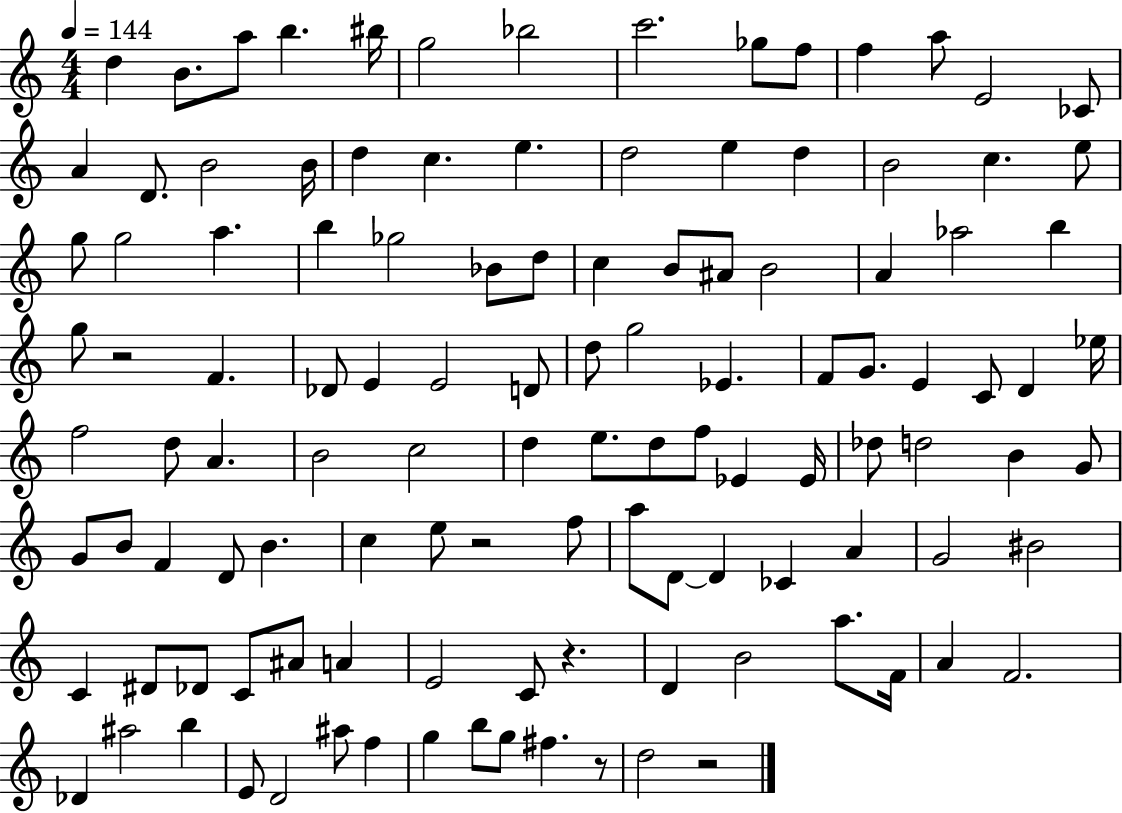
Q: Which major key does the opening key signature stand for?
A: C major